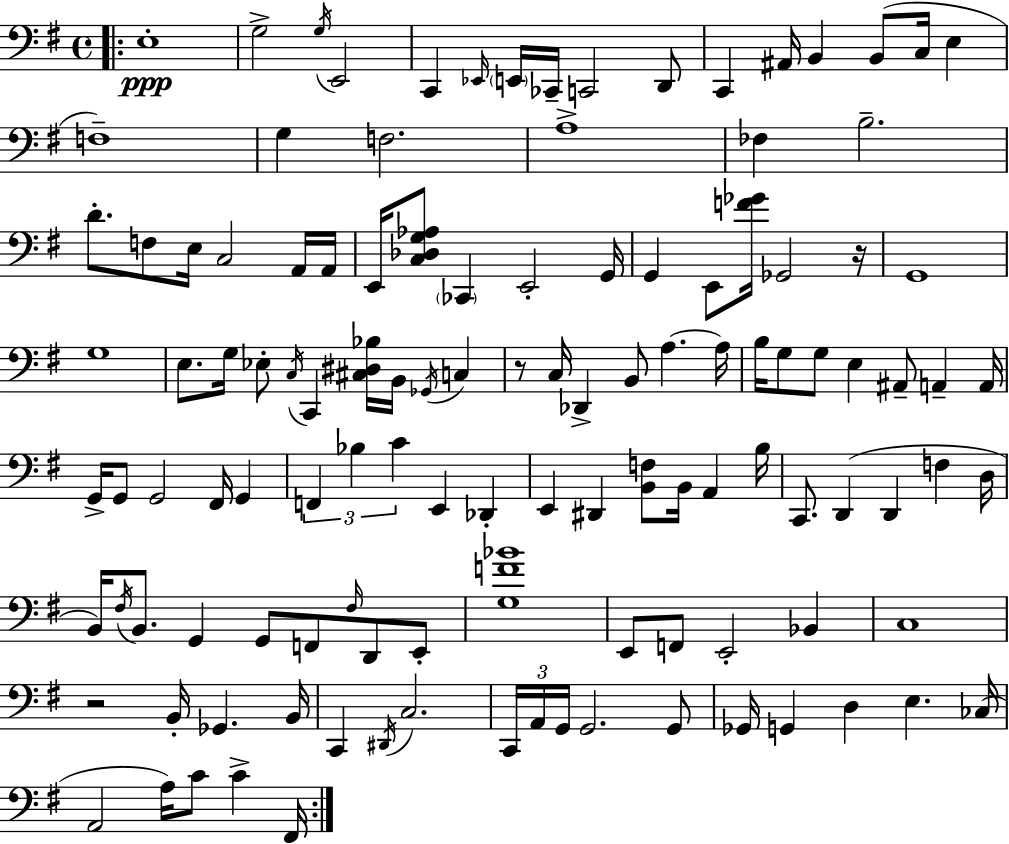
{
  \clef bass
  \time 4/4
  \defaultTimeSignature
  \key e \minor
  \repeat volta 2 { \bar ".|:" e1-.\ppp | g2-> \acciaccatura { g16 } e,2 | c,4 \grace { ees,16 } \parenthesize e,16 ces,16-- c,2 d,8 | c,4 ais,16 b,4 b,8( c16 e4 | \break f1--) | g4 f2. | a1-> | fes4 b2.-- | \break d'8.-. f8 e16 c2 a,16 a,16 | e,16 <c des g aes>8 \parenthesize ces,4 e,2-. g,16 | g,4 e,8 <f' ges'>16 ges,2 r16 | g,1 | \break g1 | e8. g16 ees8-. \acciaccatura { c16 } c,4 <cis dis bes>16 b,16 \acciaccatura { ges,16 } c4 | r8 c16 des,4-> b,8 a4.~ a16 | b16 g8 g8 e4 ais,8-- a,4-- a,16 | \break g,16-> g,8 g,2 fis,16 g,4 | \tuplet 3/2 { f,4 bes4 c'4 } e,4 des,4-. | e,4 dis,4 <b, f>8 b,16 a,4 b16 | c,8. d,4( d,4 f4 d16 | \break b,16) \acciaccatura { fis16 } b,8. g,4 g,8 f,8 \grace { fis16 } d,8 e,8-. | <g f' bes'>1 | e,8 f,8 e,2-. bes,4 | c1 | \break r2 b,16-. ges,4. b,16 | c,4 \acciaccatura { dis,16 } c2. | \tuplet 3/2 { c,16 a,16 g,16 } g,2. g,8 | ges,16 g,4 d4 e4. ces16( | \break a,2 a16) c'8 c'4-> fis,16 | }
}